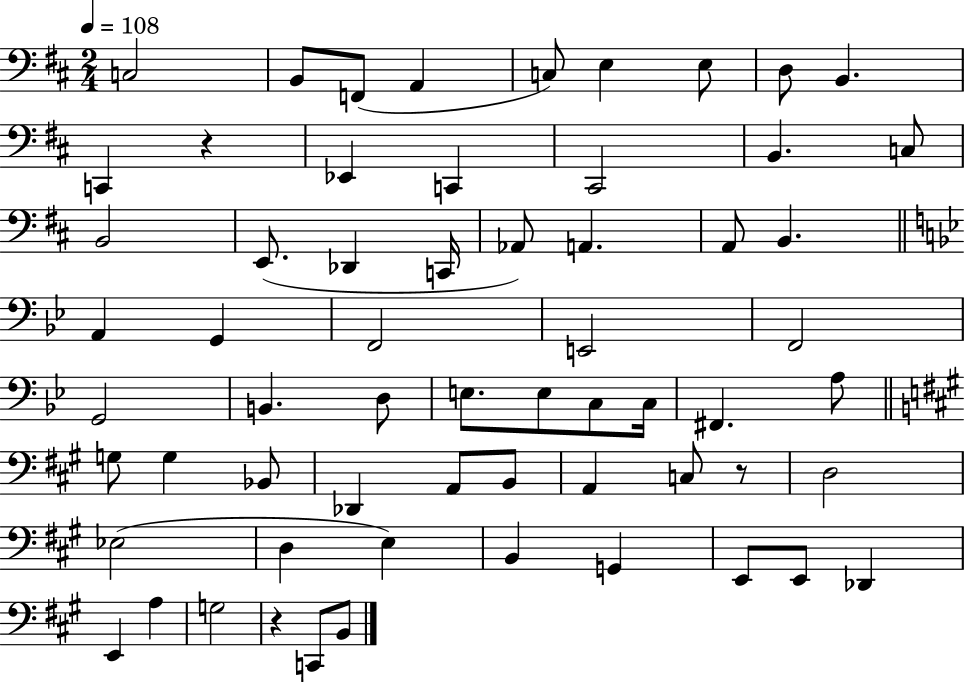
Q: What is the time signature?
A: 2/4